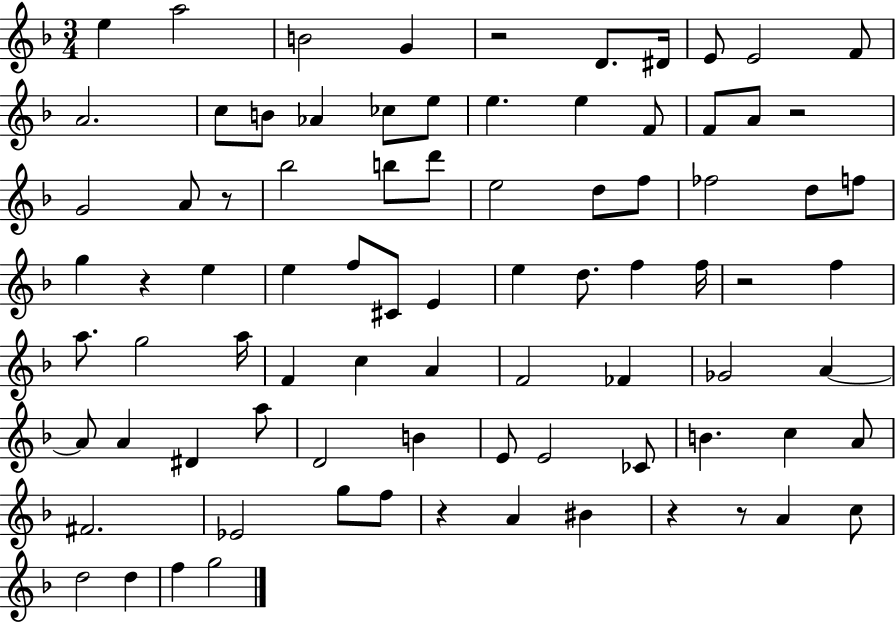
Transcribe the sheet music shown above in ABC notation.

X:1
T:
M:3/4
L:1/8
K:F
e2 a4 | =B4 G2 | z4 D3/2 ^D/2 | E E4 F |
A6 | c =B _A2 _c e | e3 e2 F | F A z4 |
G4 A z | b4 =b d' | e4 d f | _f4 d =f |
g2 z2 e2 | e2 f ^C E2 | e2 d3/2 f2 f/2 | z4 f2 |
a3/2 g4 a/2 | F2 c2 A2 | F4 _F2 | _G4 A2- |
A A2 ^D2 a | D4 =B2 | E E4 _C | =B3 c2 A |
^F6 | _E4 g f | z2 A2 ^B2 | z2 z A2 c |
d4 d2 | f2 g4 |]